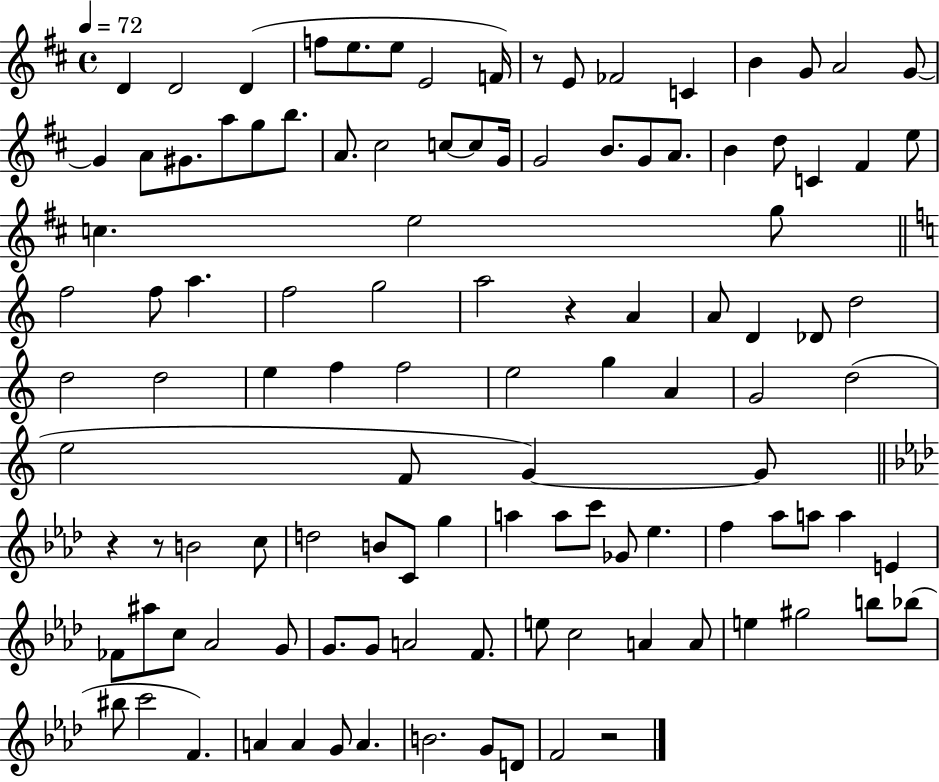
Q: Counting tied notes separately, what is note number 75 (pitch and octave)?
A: F5